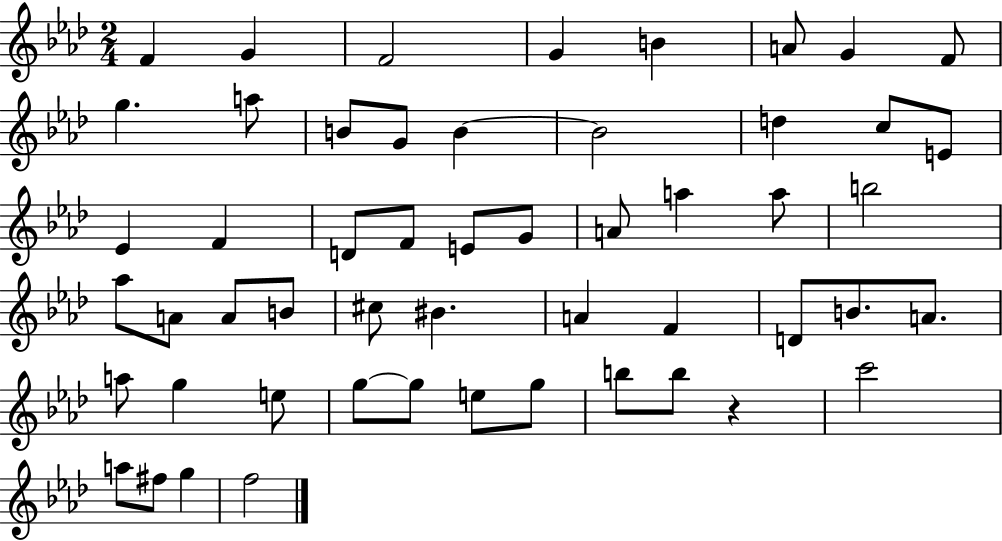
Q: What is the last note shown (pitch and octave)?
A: F5